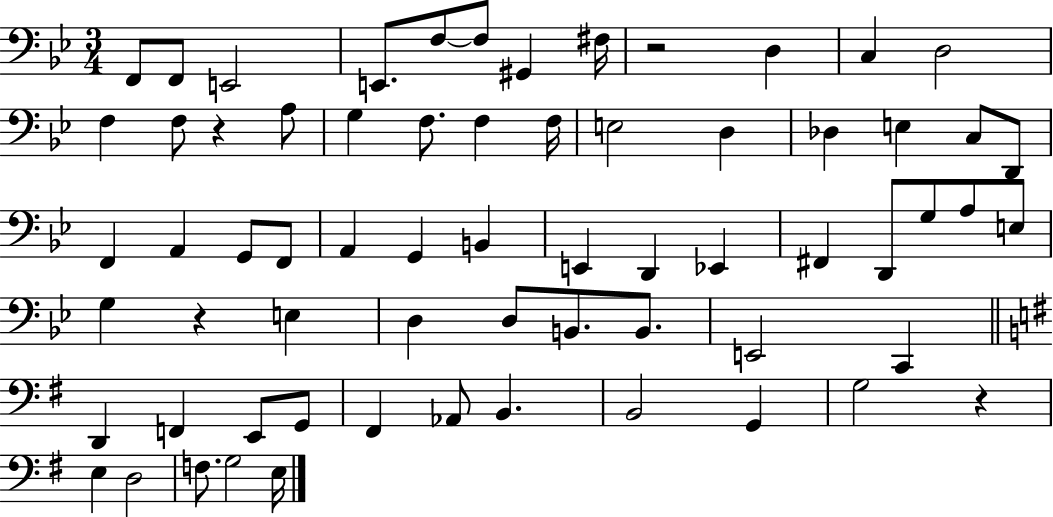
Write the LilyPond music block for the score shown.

{
  \clef bass
  \numericTimeSignature
  \time 3/4
  \key bes \major
  f,8 f,8 e,2 | e,8. f8~ f8 gis,4 fis16 | r2 d4 | c4 d2 | \break f4 f8 r4 a8 | g4 f8. f4 f16 | e2 d4 | des4 e4 c8 d,8 | \break f,4 a,4 g,8 f,8 | a,4 g,4 b,4 | e,4 d,4 ees,4 | fis,4 d,8 g8 a8 e8 | \break g4 r4 e4 | d4 d8 b,8. b,8. | e,2 c,4 | \bar "||" \break \key g \major d,4 f,4 e,8 g,8 | fis,4 aes,8 b,4. | b,2 g,4 | g2 r4 | \break e4 d2 | f8. g2 e16 | \bar "|."
}